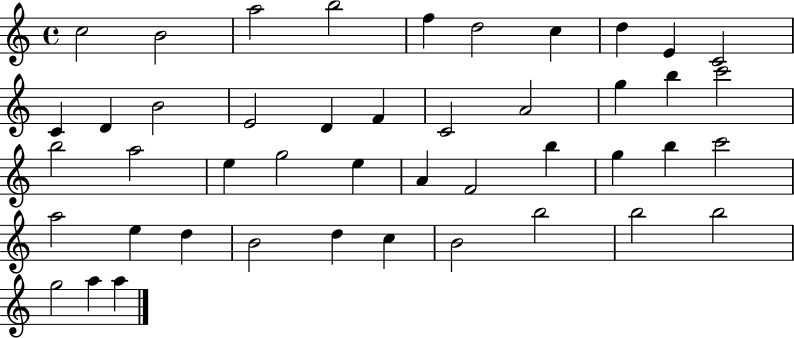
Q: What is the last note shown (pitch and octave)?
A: A5